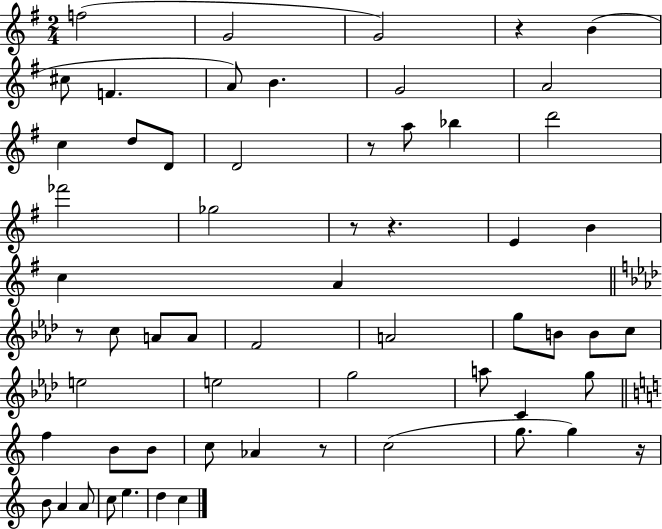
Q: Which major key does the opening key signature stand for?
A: G major